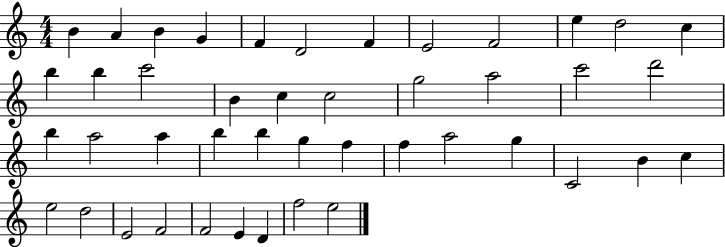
{
  \clef treble
  \numericTimeSignature
  \time 4/4
  \key c \major
  b'4 a'4 b'4 g'4 | f'4 d'2 f'4 | e'2 f'2 | e''4 d''2 c''4 | \break b''4 b''4 c'''2 | b'4 c''4 c''2 | g''2 a''2 | c'''2 d'''2 | \break b''4 a''2 a''4 | b''4 b''4 g''4 f''4 | f''4 a''2 g''4 | c'2 b'4 c''4 | \break e''2 d''2 | e'2 f'2 | f'2 e'4 d'4 | f''2 e''2 | \break \bar "|."
}